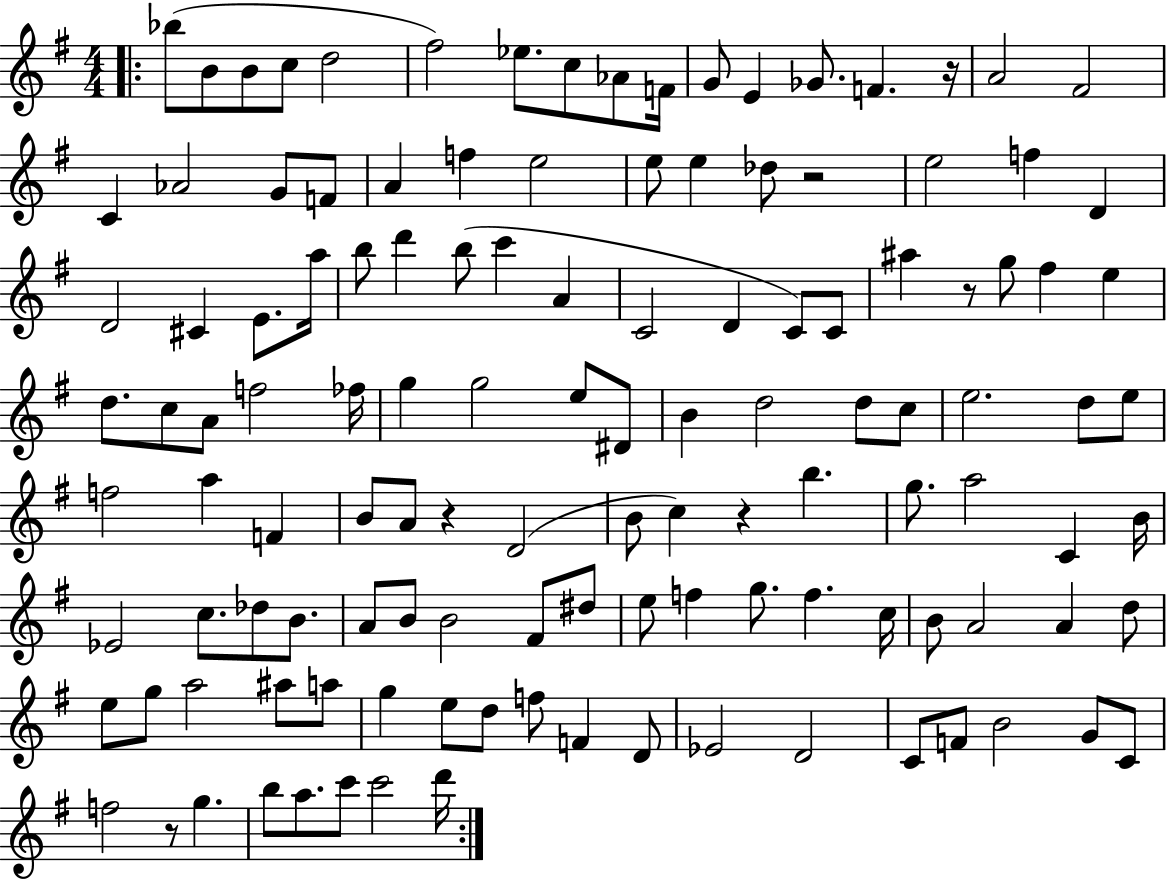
{
  \clef treble
  \numericTimeSignature
  \time 4/4
  \key g \major
  \repeat volta 2 { \bar ".|:" bes''8( b'8 b'8 c''8 d''2 | fis''2) ees''8. c''8 aes'8 f'16 | g'8 e'4 ges'8. f'4. r16 | a'2 fis'2 | \break c'4 aes'2 g'8 f'8 | a'4 f''4 e''2 | e''8 e''4 des''8 r2 | e''2 f''4 d'4 | \break d'2 cis'4 e'8. a''16 | b''8 d'''4 b''8( c'''4 a'4 | c'2 d'4 c'8) c'8 | ais''4 r8 g''8 fis''4 e''4 | \break d''8. c''8 a'8 f''2 fes''16 | g''4 g''2 e''8 dis'8 | b'4 d''2 d''8 c''8 | e''2. d''8 e''8 | \break f''2 a''4 f'4 | b'8 a'8 r4 d'2( | b'8 c''4) r4 b''4. | g''8. a''2 c'4 b'16 | \break ees'2 c''8. des''8 b'8. | a'8 b'8 b'2 fis'8 dis''8 | e''8 f''4 g''8. f''4. c''16 | b'8 a'2 a'4 d''8 | \break e''8 g''8 a''2 ais''8 a''8 | g''4 e''8 d''8 f''8 f'4 d'8 | ees'2 d'2 | c'8 f'8 b'2 g'8 c'8 | \break f''2 r8 g''4. | b''8 a''8. c'''8 c'''2 d'''16 | }
}